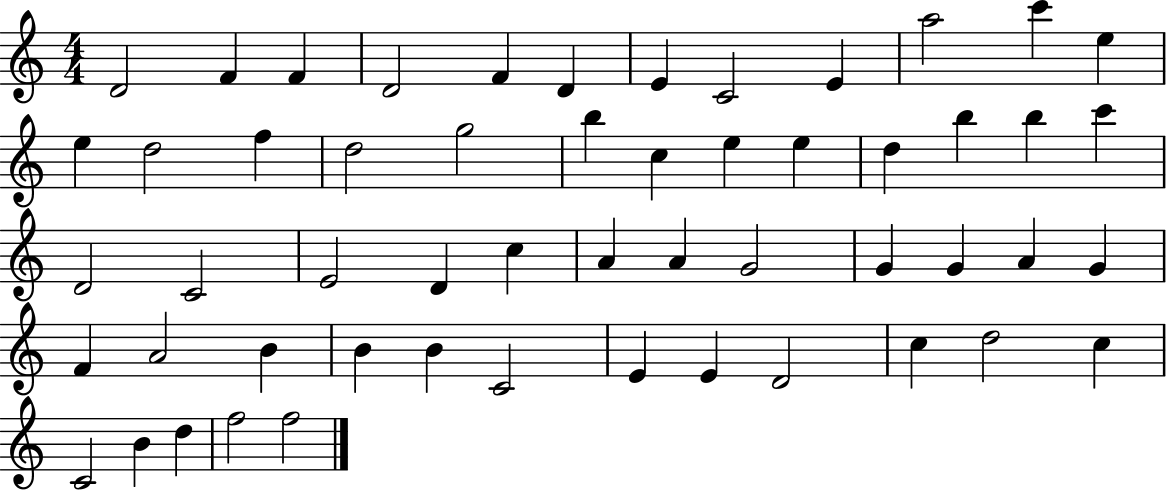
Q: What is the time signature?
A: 4/4